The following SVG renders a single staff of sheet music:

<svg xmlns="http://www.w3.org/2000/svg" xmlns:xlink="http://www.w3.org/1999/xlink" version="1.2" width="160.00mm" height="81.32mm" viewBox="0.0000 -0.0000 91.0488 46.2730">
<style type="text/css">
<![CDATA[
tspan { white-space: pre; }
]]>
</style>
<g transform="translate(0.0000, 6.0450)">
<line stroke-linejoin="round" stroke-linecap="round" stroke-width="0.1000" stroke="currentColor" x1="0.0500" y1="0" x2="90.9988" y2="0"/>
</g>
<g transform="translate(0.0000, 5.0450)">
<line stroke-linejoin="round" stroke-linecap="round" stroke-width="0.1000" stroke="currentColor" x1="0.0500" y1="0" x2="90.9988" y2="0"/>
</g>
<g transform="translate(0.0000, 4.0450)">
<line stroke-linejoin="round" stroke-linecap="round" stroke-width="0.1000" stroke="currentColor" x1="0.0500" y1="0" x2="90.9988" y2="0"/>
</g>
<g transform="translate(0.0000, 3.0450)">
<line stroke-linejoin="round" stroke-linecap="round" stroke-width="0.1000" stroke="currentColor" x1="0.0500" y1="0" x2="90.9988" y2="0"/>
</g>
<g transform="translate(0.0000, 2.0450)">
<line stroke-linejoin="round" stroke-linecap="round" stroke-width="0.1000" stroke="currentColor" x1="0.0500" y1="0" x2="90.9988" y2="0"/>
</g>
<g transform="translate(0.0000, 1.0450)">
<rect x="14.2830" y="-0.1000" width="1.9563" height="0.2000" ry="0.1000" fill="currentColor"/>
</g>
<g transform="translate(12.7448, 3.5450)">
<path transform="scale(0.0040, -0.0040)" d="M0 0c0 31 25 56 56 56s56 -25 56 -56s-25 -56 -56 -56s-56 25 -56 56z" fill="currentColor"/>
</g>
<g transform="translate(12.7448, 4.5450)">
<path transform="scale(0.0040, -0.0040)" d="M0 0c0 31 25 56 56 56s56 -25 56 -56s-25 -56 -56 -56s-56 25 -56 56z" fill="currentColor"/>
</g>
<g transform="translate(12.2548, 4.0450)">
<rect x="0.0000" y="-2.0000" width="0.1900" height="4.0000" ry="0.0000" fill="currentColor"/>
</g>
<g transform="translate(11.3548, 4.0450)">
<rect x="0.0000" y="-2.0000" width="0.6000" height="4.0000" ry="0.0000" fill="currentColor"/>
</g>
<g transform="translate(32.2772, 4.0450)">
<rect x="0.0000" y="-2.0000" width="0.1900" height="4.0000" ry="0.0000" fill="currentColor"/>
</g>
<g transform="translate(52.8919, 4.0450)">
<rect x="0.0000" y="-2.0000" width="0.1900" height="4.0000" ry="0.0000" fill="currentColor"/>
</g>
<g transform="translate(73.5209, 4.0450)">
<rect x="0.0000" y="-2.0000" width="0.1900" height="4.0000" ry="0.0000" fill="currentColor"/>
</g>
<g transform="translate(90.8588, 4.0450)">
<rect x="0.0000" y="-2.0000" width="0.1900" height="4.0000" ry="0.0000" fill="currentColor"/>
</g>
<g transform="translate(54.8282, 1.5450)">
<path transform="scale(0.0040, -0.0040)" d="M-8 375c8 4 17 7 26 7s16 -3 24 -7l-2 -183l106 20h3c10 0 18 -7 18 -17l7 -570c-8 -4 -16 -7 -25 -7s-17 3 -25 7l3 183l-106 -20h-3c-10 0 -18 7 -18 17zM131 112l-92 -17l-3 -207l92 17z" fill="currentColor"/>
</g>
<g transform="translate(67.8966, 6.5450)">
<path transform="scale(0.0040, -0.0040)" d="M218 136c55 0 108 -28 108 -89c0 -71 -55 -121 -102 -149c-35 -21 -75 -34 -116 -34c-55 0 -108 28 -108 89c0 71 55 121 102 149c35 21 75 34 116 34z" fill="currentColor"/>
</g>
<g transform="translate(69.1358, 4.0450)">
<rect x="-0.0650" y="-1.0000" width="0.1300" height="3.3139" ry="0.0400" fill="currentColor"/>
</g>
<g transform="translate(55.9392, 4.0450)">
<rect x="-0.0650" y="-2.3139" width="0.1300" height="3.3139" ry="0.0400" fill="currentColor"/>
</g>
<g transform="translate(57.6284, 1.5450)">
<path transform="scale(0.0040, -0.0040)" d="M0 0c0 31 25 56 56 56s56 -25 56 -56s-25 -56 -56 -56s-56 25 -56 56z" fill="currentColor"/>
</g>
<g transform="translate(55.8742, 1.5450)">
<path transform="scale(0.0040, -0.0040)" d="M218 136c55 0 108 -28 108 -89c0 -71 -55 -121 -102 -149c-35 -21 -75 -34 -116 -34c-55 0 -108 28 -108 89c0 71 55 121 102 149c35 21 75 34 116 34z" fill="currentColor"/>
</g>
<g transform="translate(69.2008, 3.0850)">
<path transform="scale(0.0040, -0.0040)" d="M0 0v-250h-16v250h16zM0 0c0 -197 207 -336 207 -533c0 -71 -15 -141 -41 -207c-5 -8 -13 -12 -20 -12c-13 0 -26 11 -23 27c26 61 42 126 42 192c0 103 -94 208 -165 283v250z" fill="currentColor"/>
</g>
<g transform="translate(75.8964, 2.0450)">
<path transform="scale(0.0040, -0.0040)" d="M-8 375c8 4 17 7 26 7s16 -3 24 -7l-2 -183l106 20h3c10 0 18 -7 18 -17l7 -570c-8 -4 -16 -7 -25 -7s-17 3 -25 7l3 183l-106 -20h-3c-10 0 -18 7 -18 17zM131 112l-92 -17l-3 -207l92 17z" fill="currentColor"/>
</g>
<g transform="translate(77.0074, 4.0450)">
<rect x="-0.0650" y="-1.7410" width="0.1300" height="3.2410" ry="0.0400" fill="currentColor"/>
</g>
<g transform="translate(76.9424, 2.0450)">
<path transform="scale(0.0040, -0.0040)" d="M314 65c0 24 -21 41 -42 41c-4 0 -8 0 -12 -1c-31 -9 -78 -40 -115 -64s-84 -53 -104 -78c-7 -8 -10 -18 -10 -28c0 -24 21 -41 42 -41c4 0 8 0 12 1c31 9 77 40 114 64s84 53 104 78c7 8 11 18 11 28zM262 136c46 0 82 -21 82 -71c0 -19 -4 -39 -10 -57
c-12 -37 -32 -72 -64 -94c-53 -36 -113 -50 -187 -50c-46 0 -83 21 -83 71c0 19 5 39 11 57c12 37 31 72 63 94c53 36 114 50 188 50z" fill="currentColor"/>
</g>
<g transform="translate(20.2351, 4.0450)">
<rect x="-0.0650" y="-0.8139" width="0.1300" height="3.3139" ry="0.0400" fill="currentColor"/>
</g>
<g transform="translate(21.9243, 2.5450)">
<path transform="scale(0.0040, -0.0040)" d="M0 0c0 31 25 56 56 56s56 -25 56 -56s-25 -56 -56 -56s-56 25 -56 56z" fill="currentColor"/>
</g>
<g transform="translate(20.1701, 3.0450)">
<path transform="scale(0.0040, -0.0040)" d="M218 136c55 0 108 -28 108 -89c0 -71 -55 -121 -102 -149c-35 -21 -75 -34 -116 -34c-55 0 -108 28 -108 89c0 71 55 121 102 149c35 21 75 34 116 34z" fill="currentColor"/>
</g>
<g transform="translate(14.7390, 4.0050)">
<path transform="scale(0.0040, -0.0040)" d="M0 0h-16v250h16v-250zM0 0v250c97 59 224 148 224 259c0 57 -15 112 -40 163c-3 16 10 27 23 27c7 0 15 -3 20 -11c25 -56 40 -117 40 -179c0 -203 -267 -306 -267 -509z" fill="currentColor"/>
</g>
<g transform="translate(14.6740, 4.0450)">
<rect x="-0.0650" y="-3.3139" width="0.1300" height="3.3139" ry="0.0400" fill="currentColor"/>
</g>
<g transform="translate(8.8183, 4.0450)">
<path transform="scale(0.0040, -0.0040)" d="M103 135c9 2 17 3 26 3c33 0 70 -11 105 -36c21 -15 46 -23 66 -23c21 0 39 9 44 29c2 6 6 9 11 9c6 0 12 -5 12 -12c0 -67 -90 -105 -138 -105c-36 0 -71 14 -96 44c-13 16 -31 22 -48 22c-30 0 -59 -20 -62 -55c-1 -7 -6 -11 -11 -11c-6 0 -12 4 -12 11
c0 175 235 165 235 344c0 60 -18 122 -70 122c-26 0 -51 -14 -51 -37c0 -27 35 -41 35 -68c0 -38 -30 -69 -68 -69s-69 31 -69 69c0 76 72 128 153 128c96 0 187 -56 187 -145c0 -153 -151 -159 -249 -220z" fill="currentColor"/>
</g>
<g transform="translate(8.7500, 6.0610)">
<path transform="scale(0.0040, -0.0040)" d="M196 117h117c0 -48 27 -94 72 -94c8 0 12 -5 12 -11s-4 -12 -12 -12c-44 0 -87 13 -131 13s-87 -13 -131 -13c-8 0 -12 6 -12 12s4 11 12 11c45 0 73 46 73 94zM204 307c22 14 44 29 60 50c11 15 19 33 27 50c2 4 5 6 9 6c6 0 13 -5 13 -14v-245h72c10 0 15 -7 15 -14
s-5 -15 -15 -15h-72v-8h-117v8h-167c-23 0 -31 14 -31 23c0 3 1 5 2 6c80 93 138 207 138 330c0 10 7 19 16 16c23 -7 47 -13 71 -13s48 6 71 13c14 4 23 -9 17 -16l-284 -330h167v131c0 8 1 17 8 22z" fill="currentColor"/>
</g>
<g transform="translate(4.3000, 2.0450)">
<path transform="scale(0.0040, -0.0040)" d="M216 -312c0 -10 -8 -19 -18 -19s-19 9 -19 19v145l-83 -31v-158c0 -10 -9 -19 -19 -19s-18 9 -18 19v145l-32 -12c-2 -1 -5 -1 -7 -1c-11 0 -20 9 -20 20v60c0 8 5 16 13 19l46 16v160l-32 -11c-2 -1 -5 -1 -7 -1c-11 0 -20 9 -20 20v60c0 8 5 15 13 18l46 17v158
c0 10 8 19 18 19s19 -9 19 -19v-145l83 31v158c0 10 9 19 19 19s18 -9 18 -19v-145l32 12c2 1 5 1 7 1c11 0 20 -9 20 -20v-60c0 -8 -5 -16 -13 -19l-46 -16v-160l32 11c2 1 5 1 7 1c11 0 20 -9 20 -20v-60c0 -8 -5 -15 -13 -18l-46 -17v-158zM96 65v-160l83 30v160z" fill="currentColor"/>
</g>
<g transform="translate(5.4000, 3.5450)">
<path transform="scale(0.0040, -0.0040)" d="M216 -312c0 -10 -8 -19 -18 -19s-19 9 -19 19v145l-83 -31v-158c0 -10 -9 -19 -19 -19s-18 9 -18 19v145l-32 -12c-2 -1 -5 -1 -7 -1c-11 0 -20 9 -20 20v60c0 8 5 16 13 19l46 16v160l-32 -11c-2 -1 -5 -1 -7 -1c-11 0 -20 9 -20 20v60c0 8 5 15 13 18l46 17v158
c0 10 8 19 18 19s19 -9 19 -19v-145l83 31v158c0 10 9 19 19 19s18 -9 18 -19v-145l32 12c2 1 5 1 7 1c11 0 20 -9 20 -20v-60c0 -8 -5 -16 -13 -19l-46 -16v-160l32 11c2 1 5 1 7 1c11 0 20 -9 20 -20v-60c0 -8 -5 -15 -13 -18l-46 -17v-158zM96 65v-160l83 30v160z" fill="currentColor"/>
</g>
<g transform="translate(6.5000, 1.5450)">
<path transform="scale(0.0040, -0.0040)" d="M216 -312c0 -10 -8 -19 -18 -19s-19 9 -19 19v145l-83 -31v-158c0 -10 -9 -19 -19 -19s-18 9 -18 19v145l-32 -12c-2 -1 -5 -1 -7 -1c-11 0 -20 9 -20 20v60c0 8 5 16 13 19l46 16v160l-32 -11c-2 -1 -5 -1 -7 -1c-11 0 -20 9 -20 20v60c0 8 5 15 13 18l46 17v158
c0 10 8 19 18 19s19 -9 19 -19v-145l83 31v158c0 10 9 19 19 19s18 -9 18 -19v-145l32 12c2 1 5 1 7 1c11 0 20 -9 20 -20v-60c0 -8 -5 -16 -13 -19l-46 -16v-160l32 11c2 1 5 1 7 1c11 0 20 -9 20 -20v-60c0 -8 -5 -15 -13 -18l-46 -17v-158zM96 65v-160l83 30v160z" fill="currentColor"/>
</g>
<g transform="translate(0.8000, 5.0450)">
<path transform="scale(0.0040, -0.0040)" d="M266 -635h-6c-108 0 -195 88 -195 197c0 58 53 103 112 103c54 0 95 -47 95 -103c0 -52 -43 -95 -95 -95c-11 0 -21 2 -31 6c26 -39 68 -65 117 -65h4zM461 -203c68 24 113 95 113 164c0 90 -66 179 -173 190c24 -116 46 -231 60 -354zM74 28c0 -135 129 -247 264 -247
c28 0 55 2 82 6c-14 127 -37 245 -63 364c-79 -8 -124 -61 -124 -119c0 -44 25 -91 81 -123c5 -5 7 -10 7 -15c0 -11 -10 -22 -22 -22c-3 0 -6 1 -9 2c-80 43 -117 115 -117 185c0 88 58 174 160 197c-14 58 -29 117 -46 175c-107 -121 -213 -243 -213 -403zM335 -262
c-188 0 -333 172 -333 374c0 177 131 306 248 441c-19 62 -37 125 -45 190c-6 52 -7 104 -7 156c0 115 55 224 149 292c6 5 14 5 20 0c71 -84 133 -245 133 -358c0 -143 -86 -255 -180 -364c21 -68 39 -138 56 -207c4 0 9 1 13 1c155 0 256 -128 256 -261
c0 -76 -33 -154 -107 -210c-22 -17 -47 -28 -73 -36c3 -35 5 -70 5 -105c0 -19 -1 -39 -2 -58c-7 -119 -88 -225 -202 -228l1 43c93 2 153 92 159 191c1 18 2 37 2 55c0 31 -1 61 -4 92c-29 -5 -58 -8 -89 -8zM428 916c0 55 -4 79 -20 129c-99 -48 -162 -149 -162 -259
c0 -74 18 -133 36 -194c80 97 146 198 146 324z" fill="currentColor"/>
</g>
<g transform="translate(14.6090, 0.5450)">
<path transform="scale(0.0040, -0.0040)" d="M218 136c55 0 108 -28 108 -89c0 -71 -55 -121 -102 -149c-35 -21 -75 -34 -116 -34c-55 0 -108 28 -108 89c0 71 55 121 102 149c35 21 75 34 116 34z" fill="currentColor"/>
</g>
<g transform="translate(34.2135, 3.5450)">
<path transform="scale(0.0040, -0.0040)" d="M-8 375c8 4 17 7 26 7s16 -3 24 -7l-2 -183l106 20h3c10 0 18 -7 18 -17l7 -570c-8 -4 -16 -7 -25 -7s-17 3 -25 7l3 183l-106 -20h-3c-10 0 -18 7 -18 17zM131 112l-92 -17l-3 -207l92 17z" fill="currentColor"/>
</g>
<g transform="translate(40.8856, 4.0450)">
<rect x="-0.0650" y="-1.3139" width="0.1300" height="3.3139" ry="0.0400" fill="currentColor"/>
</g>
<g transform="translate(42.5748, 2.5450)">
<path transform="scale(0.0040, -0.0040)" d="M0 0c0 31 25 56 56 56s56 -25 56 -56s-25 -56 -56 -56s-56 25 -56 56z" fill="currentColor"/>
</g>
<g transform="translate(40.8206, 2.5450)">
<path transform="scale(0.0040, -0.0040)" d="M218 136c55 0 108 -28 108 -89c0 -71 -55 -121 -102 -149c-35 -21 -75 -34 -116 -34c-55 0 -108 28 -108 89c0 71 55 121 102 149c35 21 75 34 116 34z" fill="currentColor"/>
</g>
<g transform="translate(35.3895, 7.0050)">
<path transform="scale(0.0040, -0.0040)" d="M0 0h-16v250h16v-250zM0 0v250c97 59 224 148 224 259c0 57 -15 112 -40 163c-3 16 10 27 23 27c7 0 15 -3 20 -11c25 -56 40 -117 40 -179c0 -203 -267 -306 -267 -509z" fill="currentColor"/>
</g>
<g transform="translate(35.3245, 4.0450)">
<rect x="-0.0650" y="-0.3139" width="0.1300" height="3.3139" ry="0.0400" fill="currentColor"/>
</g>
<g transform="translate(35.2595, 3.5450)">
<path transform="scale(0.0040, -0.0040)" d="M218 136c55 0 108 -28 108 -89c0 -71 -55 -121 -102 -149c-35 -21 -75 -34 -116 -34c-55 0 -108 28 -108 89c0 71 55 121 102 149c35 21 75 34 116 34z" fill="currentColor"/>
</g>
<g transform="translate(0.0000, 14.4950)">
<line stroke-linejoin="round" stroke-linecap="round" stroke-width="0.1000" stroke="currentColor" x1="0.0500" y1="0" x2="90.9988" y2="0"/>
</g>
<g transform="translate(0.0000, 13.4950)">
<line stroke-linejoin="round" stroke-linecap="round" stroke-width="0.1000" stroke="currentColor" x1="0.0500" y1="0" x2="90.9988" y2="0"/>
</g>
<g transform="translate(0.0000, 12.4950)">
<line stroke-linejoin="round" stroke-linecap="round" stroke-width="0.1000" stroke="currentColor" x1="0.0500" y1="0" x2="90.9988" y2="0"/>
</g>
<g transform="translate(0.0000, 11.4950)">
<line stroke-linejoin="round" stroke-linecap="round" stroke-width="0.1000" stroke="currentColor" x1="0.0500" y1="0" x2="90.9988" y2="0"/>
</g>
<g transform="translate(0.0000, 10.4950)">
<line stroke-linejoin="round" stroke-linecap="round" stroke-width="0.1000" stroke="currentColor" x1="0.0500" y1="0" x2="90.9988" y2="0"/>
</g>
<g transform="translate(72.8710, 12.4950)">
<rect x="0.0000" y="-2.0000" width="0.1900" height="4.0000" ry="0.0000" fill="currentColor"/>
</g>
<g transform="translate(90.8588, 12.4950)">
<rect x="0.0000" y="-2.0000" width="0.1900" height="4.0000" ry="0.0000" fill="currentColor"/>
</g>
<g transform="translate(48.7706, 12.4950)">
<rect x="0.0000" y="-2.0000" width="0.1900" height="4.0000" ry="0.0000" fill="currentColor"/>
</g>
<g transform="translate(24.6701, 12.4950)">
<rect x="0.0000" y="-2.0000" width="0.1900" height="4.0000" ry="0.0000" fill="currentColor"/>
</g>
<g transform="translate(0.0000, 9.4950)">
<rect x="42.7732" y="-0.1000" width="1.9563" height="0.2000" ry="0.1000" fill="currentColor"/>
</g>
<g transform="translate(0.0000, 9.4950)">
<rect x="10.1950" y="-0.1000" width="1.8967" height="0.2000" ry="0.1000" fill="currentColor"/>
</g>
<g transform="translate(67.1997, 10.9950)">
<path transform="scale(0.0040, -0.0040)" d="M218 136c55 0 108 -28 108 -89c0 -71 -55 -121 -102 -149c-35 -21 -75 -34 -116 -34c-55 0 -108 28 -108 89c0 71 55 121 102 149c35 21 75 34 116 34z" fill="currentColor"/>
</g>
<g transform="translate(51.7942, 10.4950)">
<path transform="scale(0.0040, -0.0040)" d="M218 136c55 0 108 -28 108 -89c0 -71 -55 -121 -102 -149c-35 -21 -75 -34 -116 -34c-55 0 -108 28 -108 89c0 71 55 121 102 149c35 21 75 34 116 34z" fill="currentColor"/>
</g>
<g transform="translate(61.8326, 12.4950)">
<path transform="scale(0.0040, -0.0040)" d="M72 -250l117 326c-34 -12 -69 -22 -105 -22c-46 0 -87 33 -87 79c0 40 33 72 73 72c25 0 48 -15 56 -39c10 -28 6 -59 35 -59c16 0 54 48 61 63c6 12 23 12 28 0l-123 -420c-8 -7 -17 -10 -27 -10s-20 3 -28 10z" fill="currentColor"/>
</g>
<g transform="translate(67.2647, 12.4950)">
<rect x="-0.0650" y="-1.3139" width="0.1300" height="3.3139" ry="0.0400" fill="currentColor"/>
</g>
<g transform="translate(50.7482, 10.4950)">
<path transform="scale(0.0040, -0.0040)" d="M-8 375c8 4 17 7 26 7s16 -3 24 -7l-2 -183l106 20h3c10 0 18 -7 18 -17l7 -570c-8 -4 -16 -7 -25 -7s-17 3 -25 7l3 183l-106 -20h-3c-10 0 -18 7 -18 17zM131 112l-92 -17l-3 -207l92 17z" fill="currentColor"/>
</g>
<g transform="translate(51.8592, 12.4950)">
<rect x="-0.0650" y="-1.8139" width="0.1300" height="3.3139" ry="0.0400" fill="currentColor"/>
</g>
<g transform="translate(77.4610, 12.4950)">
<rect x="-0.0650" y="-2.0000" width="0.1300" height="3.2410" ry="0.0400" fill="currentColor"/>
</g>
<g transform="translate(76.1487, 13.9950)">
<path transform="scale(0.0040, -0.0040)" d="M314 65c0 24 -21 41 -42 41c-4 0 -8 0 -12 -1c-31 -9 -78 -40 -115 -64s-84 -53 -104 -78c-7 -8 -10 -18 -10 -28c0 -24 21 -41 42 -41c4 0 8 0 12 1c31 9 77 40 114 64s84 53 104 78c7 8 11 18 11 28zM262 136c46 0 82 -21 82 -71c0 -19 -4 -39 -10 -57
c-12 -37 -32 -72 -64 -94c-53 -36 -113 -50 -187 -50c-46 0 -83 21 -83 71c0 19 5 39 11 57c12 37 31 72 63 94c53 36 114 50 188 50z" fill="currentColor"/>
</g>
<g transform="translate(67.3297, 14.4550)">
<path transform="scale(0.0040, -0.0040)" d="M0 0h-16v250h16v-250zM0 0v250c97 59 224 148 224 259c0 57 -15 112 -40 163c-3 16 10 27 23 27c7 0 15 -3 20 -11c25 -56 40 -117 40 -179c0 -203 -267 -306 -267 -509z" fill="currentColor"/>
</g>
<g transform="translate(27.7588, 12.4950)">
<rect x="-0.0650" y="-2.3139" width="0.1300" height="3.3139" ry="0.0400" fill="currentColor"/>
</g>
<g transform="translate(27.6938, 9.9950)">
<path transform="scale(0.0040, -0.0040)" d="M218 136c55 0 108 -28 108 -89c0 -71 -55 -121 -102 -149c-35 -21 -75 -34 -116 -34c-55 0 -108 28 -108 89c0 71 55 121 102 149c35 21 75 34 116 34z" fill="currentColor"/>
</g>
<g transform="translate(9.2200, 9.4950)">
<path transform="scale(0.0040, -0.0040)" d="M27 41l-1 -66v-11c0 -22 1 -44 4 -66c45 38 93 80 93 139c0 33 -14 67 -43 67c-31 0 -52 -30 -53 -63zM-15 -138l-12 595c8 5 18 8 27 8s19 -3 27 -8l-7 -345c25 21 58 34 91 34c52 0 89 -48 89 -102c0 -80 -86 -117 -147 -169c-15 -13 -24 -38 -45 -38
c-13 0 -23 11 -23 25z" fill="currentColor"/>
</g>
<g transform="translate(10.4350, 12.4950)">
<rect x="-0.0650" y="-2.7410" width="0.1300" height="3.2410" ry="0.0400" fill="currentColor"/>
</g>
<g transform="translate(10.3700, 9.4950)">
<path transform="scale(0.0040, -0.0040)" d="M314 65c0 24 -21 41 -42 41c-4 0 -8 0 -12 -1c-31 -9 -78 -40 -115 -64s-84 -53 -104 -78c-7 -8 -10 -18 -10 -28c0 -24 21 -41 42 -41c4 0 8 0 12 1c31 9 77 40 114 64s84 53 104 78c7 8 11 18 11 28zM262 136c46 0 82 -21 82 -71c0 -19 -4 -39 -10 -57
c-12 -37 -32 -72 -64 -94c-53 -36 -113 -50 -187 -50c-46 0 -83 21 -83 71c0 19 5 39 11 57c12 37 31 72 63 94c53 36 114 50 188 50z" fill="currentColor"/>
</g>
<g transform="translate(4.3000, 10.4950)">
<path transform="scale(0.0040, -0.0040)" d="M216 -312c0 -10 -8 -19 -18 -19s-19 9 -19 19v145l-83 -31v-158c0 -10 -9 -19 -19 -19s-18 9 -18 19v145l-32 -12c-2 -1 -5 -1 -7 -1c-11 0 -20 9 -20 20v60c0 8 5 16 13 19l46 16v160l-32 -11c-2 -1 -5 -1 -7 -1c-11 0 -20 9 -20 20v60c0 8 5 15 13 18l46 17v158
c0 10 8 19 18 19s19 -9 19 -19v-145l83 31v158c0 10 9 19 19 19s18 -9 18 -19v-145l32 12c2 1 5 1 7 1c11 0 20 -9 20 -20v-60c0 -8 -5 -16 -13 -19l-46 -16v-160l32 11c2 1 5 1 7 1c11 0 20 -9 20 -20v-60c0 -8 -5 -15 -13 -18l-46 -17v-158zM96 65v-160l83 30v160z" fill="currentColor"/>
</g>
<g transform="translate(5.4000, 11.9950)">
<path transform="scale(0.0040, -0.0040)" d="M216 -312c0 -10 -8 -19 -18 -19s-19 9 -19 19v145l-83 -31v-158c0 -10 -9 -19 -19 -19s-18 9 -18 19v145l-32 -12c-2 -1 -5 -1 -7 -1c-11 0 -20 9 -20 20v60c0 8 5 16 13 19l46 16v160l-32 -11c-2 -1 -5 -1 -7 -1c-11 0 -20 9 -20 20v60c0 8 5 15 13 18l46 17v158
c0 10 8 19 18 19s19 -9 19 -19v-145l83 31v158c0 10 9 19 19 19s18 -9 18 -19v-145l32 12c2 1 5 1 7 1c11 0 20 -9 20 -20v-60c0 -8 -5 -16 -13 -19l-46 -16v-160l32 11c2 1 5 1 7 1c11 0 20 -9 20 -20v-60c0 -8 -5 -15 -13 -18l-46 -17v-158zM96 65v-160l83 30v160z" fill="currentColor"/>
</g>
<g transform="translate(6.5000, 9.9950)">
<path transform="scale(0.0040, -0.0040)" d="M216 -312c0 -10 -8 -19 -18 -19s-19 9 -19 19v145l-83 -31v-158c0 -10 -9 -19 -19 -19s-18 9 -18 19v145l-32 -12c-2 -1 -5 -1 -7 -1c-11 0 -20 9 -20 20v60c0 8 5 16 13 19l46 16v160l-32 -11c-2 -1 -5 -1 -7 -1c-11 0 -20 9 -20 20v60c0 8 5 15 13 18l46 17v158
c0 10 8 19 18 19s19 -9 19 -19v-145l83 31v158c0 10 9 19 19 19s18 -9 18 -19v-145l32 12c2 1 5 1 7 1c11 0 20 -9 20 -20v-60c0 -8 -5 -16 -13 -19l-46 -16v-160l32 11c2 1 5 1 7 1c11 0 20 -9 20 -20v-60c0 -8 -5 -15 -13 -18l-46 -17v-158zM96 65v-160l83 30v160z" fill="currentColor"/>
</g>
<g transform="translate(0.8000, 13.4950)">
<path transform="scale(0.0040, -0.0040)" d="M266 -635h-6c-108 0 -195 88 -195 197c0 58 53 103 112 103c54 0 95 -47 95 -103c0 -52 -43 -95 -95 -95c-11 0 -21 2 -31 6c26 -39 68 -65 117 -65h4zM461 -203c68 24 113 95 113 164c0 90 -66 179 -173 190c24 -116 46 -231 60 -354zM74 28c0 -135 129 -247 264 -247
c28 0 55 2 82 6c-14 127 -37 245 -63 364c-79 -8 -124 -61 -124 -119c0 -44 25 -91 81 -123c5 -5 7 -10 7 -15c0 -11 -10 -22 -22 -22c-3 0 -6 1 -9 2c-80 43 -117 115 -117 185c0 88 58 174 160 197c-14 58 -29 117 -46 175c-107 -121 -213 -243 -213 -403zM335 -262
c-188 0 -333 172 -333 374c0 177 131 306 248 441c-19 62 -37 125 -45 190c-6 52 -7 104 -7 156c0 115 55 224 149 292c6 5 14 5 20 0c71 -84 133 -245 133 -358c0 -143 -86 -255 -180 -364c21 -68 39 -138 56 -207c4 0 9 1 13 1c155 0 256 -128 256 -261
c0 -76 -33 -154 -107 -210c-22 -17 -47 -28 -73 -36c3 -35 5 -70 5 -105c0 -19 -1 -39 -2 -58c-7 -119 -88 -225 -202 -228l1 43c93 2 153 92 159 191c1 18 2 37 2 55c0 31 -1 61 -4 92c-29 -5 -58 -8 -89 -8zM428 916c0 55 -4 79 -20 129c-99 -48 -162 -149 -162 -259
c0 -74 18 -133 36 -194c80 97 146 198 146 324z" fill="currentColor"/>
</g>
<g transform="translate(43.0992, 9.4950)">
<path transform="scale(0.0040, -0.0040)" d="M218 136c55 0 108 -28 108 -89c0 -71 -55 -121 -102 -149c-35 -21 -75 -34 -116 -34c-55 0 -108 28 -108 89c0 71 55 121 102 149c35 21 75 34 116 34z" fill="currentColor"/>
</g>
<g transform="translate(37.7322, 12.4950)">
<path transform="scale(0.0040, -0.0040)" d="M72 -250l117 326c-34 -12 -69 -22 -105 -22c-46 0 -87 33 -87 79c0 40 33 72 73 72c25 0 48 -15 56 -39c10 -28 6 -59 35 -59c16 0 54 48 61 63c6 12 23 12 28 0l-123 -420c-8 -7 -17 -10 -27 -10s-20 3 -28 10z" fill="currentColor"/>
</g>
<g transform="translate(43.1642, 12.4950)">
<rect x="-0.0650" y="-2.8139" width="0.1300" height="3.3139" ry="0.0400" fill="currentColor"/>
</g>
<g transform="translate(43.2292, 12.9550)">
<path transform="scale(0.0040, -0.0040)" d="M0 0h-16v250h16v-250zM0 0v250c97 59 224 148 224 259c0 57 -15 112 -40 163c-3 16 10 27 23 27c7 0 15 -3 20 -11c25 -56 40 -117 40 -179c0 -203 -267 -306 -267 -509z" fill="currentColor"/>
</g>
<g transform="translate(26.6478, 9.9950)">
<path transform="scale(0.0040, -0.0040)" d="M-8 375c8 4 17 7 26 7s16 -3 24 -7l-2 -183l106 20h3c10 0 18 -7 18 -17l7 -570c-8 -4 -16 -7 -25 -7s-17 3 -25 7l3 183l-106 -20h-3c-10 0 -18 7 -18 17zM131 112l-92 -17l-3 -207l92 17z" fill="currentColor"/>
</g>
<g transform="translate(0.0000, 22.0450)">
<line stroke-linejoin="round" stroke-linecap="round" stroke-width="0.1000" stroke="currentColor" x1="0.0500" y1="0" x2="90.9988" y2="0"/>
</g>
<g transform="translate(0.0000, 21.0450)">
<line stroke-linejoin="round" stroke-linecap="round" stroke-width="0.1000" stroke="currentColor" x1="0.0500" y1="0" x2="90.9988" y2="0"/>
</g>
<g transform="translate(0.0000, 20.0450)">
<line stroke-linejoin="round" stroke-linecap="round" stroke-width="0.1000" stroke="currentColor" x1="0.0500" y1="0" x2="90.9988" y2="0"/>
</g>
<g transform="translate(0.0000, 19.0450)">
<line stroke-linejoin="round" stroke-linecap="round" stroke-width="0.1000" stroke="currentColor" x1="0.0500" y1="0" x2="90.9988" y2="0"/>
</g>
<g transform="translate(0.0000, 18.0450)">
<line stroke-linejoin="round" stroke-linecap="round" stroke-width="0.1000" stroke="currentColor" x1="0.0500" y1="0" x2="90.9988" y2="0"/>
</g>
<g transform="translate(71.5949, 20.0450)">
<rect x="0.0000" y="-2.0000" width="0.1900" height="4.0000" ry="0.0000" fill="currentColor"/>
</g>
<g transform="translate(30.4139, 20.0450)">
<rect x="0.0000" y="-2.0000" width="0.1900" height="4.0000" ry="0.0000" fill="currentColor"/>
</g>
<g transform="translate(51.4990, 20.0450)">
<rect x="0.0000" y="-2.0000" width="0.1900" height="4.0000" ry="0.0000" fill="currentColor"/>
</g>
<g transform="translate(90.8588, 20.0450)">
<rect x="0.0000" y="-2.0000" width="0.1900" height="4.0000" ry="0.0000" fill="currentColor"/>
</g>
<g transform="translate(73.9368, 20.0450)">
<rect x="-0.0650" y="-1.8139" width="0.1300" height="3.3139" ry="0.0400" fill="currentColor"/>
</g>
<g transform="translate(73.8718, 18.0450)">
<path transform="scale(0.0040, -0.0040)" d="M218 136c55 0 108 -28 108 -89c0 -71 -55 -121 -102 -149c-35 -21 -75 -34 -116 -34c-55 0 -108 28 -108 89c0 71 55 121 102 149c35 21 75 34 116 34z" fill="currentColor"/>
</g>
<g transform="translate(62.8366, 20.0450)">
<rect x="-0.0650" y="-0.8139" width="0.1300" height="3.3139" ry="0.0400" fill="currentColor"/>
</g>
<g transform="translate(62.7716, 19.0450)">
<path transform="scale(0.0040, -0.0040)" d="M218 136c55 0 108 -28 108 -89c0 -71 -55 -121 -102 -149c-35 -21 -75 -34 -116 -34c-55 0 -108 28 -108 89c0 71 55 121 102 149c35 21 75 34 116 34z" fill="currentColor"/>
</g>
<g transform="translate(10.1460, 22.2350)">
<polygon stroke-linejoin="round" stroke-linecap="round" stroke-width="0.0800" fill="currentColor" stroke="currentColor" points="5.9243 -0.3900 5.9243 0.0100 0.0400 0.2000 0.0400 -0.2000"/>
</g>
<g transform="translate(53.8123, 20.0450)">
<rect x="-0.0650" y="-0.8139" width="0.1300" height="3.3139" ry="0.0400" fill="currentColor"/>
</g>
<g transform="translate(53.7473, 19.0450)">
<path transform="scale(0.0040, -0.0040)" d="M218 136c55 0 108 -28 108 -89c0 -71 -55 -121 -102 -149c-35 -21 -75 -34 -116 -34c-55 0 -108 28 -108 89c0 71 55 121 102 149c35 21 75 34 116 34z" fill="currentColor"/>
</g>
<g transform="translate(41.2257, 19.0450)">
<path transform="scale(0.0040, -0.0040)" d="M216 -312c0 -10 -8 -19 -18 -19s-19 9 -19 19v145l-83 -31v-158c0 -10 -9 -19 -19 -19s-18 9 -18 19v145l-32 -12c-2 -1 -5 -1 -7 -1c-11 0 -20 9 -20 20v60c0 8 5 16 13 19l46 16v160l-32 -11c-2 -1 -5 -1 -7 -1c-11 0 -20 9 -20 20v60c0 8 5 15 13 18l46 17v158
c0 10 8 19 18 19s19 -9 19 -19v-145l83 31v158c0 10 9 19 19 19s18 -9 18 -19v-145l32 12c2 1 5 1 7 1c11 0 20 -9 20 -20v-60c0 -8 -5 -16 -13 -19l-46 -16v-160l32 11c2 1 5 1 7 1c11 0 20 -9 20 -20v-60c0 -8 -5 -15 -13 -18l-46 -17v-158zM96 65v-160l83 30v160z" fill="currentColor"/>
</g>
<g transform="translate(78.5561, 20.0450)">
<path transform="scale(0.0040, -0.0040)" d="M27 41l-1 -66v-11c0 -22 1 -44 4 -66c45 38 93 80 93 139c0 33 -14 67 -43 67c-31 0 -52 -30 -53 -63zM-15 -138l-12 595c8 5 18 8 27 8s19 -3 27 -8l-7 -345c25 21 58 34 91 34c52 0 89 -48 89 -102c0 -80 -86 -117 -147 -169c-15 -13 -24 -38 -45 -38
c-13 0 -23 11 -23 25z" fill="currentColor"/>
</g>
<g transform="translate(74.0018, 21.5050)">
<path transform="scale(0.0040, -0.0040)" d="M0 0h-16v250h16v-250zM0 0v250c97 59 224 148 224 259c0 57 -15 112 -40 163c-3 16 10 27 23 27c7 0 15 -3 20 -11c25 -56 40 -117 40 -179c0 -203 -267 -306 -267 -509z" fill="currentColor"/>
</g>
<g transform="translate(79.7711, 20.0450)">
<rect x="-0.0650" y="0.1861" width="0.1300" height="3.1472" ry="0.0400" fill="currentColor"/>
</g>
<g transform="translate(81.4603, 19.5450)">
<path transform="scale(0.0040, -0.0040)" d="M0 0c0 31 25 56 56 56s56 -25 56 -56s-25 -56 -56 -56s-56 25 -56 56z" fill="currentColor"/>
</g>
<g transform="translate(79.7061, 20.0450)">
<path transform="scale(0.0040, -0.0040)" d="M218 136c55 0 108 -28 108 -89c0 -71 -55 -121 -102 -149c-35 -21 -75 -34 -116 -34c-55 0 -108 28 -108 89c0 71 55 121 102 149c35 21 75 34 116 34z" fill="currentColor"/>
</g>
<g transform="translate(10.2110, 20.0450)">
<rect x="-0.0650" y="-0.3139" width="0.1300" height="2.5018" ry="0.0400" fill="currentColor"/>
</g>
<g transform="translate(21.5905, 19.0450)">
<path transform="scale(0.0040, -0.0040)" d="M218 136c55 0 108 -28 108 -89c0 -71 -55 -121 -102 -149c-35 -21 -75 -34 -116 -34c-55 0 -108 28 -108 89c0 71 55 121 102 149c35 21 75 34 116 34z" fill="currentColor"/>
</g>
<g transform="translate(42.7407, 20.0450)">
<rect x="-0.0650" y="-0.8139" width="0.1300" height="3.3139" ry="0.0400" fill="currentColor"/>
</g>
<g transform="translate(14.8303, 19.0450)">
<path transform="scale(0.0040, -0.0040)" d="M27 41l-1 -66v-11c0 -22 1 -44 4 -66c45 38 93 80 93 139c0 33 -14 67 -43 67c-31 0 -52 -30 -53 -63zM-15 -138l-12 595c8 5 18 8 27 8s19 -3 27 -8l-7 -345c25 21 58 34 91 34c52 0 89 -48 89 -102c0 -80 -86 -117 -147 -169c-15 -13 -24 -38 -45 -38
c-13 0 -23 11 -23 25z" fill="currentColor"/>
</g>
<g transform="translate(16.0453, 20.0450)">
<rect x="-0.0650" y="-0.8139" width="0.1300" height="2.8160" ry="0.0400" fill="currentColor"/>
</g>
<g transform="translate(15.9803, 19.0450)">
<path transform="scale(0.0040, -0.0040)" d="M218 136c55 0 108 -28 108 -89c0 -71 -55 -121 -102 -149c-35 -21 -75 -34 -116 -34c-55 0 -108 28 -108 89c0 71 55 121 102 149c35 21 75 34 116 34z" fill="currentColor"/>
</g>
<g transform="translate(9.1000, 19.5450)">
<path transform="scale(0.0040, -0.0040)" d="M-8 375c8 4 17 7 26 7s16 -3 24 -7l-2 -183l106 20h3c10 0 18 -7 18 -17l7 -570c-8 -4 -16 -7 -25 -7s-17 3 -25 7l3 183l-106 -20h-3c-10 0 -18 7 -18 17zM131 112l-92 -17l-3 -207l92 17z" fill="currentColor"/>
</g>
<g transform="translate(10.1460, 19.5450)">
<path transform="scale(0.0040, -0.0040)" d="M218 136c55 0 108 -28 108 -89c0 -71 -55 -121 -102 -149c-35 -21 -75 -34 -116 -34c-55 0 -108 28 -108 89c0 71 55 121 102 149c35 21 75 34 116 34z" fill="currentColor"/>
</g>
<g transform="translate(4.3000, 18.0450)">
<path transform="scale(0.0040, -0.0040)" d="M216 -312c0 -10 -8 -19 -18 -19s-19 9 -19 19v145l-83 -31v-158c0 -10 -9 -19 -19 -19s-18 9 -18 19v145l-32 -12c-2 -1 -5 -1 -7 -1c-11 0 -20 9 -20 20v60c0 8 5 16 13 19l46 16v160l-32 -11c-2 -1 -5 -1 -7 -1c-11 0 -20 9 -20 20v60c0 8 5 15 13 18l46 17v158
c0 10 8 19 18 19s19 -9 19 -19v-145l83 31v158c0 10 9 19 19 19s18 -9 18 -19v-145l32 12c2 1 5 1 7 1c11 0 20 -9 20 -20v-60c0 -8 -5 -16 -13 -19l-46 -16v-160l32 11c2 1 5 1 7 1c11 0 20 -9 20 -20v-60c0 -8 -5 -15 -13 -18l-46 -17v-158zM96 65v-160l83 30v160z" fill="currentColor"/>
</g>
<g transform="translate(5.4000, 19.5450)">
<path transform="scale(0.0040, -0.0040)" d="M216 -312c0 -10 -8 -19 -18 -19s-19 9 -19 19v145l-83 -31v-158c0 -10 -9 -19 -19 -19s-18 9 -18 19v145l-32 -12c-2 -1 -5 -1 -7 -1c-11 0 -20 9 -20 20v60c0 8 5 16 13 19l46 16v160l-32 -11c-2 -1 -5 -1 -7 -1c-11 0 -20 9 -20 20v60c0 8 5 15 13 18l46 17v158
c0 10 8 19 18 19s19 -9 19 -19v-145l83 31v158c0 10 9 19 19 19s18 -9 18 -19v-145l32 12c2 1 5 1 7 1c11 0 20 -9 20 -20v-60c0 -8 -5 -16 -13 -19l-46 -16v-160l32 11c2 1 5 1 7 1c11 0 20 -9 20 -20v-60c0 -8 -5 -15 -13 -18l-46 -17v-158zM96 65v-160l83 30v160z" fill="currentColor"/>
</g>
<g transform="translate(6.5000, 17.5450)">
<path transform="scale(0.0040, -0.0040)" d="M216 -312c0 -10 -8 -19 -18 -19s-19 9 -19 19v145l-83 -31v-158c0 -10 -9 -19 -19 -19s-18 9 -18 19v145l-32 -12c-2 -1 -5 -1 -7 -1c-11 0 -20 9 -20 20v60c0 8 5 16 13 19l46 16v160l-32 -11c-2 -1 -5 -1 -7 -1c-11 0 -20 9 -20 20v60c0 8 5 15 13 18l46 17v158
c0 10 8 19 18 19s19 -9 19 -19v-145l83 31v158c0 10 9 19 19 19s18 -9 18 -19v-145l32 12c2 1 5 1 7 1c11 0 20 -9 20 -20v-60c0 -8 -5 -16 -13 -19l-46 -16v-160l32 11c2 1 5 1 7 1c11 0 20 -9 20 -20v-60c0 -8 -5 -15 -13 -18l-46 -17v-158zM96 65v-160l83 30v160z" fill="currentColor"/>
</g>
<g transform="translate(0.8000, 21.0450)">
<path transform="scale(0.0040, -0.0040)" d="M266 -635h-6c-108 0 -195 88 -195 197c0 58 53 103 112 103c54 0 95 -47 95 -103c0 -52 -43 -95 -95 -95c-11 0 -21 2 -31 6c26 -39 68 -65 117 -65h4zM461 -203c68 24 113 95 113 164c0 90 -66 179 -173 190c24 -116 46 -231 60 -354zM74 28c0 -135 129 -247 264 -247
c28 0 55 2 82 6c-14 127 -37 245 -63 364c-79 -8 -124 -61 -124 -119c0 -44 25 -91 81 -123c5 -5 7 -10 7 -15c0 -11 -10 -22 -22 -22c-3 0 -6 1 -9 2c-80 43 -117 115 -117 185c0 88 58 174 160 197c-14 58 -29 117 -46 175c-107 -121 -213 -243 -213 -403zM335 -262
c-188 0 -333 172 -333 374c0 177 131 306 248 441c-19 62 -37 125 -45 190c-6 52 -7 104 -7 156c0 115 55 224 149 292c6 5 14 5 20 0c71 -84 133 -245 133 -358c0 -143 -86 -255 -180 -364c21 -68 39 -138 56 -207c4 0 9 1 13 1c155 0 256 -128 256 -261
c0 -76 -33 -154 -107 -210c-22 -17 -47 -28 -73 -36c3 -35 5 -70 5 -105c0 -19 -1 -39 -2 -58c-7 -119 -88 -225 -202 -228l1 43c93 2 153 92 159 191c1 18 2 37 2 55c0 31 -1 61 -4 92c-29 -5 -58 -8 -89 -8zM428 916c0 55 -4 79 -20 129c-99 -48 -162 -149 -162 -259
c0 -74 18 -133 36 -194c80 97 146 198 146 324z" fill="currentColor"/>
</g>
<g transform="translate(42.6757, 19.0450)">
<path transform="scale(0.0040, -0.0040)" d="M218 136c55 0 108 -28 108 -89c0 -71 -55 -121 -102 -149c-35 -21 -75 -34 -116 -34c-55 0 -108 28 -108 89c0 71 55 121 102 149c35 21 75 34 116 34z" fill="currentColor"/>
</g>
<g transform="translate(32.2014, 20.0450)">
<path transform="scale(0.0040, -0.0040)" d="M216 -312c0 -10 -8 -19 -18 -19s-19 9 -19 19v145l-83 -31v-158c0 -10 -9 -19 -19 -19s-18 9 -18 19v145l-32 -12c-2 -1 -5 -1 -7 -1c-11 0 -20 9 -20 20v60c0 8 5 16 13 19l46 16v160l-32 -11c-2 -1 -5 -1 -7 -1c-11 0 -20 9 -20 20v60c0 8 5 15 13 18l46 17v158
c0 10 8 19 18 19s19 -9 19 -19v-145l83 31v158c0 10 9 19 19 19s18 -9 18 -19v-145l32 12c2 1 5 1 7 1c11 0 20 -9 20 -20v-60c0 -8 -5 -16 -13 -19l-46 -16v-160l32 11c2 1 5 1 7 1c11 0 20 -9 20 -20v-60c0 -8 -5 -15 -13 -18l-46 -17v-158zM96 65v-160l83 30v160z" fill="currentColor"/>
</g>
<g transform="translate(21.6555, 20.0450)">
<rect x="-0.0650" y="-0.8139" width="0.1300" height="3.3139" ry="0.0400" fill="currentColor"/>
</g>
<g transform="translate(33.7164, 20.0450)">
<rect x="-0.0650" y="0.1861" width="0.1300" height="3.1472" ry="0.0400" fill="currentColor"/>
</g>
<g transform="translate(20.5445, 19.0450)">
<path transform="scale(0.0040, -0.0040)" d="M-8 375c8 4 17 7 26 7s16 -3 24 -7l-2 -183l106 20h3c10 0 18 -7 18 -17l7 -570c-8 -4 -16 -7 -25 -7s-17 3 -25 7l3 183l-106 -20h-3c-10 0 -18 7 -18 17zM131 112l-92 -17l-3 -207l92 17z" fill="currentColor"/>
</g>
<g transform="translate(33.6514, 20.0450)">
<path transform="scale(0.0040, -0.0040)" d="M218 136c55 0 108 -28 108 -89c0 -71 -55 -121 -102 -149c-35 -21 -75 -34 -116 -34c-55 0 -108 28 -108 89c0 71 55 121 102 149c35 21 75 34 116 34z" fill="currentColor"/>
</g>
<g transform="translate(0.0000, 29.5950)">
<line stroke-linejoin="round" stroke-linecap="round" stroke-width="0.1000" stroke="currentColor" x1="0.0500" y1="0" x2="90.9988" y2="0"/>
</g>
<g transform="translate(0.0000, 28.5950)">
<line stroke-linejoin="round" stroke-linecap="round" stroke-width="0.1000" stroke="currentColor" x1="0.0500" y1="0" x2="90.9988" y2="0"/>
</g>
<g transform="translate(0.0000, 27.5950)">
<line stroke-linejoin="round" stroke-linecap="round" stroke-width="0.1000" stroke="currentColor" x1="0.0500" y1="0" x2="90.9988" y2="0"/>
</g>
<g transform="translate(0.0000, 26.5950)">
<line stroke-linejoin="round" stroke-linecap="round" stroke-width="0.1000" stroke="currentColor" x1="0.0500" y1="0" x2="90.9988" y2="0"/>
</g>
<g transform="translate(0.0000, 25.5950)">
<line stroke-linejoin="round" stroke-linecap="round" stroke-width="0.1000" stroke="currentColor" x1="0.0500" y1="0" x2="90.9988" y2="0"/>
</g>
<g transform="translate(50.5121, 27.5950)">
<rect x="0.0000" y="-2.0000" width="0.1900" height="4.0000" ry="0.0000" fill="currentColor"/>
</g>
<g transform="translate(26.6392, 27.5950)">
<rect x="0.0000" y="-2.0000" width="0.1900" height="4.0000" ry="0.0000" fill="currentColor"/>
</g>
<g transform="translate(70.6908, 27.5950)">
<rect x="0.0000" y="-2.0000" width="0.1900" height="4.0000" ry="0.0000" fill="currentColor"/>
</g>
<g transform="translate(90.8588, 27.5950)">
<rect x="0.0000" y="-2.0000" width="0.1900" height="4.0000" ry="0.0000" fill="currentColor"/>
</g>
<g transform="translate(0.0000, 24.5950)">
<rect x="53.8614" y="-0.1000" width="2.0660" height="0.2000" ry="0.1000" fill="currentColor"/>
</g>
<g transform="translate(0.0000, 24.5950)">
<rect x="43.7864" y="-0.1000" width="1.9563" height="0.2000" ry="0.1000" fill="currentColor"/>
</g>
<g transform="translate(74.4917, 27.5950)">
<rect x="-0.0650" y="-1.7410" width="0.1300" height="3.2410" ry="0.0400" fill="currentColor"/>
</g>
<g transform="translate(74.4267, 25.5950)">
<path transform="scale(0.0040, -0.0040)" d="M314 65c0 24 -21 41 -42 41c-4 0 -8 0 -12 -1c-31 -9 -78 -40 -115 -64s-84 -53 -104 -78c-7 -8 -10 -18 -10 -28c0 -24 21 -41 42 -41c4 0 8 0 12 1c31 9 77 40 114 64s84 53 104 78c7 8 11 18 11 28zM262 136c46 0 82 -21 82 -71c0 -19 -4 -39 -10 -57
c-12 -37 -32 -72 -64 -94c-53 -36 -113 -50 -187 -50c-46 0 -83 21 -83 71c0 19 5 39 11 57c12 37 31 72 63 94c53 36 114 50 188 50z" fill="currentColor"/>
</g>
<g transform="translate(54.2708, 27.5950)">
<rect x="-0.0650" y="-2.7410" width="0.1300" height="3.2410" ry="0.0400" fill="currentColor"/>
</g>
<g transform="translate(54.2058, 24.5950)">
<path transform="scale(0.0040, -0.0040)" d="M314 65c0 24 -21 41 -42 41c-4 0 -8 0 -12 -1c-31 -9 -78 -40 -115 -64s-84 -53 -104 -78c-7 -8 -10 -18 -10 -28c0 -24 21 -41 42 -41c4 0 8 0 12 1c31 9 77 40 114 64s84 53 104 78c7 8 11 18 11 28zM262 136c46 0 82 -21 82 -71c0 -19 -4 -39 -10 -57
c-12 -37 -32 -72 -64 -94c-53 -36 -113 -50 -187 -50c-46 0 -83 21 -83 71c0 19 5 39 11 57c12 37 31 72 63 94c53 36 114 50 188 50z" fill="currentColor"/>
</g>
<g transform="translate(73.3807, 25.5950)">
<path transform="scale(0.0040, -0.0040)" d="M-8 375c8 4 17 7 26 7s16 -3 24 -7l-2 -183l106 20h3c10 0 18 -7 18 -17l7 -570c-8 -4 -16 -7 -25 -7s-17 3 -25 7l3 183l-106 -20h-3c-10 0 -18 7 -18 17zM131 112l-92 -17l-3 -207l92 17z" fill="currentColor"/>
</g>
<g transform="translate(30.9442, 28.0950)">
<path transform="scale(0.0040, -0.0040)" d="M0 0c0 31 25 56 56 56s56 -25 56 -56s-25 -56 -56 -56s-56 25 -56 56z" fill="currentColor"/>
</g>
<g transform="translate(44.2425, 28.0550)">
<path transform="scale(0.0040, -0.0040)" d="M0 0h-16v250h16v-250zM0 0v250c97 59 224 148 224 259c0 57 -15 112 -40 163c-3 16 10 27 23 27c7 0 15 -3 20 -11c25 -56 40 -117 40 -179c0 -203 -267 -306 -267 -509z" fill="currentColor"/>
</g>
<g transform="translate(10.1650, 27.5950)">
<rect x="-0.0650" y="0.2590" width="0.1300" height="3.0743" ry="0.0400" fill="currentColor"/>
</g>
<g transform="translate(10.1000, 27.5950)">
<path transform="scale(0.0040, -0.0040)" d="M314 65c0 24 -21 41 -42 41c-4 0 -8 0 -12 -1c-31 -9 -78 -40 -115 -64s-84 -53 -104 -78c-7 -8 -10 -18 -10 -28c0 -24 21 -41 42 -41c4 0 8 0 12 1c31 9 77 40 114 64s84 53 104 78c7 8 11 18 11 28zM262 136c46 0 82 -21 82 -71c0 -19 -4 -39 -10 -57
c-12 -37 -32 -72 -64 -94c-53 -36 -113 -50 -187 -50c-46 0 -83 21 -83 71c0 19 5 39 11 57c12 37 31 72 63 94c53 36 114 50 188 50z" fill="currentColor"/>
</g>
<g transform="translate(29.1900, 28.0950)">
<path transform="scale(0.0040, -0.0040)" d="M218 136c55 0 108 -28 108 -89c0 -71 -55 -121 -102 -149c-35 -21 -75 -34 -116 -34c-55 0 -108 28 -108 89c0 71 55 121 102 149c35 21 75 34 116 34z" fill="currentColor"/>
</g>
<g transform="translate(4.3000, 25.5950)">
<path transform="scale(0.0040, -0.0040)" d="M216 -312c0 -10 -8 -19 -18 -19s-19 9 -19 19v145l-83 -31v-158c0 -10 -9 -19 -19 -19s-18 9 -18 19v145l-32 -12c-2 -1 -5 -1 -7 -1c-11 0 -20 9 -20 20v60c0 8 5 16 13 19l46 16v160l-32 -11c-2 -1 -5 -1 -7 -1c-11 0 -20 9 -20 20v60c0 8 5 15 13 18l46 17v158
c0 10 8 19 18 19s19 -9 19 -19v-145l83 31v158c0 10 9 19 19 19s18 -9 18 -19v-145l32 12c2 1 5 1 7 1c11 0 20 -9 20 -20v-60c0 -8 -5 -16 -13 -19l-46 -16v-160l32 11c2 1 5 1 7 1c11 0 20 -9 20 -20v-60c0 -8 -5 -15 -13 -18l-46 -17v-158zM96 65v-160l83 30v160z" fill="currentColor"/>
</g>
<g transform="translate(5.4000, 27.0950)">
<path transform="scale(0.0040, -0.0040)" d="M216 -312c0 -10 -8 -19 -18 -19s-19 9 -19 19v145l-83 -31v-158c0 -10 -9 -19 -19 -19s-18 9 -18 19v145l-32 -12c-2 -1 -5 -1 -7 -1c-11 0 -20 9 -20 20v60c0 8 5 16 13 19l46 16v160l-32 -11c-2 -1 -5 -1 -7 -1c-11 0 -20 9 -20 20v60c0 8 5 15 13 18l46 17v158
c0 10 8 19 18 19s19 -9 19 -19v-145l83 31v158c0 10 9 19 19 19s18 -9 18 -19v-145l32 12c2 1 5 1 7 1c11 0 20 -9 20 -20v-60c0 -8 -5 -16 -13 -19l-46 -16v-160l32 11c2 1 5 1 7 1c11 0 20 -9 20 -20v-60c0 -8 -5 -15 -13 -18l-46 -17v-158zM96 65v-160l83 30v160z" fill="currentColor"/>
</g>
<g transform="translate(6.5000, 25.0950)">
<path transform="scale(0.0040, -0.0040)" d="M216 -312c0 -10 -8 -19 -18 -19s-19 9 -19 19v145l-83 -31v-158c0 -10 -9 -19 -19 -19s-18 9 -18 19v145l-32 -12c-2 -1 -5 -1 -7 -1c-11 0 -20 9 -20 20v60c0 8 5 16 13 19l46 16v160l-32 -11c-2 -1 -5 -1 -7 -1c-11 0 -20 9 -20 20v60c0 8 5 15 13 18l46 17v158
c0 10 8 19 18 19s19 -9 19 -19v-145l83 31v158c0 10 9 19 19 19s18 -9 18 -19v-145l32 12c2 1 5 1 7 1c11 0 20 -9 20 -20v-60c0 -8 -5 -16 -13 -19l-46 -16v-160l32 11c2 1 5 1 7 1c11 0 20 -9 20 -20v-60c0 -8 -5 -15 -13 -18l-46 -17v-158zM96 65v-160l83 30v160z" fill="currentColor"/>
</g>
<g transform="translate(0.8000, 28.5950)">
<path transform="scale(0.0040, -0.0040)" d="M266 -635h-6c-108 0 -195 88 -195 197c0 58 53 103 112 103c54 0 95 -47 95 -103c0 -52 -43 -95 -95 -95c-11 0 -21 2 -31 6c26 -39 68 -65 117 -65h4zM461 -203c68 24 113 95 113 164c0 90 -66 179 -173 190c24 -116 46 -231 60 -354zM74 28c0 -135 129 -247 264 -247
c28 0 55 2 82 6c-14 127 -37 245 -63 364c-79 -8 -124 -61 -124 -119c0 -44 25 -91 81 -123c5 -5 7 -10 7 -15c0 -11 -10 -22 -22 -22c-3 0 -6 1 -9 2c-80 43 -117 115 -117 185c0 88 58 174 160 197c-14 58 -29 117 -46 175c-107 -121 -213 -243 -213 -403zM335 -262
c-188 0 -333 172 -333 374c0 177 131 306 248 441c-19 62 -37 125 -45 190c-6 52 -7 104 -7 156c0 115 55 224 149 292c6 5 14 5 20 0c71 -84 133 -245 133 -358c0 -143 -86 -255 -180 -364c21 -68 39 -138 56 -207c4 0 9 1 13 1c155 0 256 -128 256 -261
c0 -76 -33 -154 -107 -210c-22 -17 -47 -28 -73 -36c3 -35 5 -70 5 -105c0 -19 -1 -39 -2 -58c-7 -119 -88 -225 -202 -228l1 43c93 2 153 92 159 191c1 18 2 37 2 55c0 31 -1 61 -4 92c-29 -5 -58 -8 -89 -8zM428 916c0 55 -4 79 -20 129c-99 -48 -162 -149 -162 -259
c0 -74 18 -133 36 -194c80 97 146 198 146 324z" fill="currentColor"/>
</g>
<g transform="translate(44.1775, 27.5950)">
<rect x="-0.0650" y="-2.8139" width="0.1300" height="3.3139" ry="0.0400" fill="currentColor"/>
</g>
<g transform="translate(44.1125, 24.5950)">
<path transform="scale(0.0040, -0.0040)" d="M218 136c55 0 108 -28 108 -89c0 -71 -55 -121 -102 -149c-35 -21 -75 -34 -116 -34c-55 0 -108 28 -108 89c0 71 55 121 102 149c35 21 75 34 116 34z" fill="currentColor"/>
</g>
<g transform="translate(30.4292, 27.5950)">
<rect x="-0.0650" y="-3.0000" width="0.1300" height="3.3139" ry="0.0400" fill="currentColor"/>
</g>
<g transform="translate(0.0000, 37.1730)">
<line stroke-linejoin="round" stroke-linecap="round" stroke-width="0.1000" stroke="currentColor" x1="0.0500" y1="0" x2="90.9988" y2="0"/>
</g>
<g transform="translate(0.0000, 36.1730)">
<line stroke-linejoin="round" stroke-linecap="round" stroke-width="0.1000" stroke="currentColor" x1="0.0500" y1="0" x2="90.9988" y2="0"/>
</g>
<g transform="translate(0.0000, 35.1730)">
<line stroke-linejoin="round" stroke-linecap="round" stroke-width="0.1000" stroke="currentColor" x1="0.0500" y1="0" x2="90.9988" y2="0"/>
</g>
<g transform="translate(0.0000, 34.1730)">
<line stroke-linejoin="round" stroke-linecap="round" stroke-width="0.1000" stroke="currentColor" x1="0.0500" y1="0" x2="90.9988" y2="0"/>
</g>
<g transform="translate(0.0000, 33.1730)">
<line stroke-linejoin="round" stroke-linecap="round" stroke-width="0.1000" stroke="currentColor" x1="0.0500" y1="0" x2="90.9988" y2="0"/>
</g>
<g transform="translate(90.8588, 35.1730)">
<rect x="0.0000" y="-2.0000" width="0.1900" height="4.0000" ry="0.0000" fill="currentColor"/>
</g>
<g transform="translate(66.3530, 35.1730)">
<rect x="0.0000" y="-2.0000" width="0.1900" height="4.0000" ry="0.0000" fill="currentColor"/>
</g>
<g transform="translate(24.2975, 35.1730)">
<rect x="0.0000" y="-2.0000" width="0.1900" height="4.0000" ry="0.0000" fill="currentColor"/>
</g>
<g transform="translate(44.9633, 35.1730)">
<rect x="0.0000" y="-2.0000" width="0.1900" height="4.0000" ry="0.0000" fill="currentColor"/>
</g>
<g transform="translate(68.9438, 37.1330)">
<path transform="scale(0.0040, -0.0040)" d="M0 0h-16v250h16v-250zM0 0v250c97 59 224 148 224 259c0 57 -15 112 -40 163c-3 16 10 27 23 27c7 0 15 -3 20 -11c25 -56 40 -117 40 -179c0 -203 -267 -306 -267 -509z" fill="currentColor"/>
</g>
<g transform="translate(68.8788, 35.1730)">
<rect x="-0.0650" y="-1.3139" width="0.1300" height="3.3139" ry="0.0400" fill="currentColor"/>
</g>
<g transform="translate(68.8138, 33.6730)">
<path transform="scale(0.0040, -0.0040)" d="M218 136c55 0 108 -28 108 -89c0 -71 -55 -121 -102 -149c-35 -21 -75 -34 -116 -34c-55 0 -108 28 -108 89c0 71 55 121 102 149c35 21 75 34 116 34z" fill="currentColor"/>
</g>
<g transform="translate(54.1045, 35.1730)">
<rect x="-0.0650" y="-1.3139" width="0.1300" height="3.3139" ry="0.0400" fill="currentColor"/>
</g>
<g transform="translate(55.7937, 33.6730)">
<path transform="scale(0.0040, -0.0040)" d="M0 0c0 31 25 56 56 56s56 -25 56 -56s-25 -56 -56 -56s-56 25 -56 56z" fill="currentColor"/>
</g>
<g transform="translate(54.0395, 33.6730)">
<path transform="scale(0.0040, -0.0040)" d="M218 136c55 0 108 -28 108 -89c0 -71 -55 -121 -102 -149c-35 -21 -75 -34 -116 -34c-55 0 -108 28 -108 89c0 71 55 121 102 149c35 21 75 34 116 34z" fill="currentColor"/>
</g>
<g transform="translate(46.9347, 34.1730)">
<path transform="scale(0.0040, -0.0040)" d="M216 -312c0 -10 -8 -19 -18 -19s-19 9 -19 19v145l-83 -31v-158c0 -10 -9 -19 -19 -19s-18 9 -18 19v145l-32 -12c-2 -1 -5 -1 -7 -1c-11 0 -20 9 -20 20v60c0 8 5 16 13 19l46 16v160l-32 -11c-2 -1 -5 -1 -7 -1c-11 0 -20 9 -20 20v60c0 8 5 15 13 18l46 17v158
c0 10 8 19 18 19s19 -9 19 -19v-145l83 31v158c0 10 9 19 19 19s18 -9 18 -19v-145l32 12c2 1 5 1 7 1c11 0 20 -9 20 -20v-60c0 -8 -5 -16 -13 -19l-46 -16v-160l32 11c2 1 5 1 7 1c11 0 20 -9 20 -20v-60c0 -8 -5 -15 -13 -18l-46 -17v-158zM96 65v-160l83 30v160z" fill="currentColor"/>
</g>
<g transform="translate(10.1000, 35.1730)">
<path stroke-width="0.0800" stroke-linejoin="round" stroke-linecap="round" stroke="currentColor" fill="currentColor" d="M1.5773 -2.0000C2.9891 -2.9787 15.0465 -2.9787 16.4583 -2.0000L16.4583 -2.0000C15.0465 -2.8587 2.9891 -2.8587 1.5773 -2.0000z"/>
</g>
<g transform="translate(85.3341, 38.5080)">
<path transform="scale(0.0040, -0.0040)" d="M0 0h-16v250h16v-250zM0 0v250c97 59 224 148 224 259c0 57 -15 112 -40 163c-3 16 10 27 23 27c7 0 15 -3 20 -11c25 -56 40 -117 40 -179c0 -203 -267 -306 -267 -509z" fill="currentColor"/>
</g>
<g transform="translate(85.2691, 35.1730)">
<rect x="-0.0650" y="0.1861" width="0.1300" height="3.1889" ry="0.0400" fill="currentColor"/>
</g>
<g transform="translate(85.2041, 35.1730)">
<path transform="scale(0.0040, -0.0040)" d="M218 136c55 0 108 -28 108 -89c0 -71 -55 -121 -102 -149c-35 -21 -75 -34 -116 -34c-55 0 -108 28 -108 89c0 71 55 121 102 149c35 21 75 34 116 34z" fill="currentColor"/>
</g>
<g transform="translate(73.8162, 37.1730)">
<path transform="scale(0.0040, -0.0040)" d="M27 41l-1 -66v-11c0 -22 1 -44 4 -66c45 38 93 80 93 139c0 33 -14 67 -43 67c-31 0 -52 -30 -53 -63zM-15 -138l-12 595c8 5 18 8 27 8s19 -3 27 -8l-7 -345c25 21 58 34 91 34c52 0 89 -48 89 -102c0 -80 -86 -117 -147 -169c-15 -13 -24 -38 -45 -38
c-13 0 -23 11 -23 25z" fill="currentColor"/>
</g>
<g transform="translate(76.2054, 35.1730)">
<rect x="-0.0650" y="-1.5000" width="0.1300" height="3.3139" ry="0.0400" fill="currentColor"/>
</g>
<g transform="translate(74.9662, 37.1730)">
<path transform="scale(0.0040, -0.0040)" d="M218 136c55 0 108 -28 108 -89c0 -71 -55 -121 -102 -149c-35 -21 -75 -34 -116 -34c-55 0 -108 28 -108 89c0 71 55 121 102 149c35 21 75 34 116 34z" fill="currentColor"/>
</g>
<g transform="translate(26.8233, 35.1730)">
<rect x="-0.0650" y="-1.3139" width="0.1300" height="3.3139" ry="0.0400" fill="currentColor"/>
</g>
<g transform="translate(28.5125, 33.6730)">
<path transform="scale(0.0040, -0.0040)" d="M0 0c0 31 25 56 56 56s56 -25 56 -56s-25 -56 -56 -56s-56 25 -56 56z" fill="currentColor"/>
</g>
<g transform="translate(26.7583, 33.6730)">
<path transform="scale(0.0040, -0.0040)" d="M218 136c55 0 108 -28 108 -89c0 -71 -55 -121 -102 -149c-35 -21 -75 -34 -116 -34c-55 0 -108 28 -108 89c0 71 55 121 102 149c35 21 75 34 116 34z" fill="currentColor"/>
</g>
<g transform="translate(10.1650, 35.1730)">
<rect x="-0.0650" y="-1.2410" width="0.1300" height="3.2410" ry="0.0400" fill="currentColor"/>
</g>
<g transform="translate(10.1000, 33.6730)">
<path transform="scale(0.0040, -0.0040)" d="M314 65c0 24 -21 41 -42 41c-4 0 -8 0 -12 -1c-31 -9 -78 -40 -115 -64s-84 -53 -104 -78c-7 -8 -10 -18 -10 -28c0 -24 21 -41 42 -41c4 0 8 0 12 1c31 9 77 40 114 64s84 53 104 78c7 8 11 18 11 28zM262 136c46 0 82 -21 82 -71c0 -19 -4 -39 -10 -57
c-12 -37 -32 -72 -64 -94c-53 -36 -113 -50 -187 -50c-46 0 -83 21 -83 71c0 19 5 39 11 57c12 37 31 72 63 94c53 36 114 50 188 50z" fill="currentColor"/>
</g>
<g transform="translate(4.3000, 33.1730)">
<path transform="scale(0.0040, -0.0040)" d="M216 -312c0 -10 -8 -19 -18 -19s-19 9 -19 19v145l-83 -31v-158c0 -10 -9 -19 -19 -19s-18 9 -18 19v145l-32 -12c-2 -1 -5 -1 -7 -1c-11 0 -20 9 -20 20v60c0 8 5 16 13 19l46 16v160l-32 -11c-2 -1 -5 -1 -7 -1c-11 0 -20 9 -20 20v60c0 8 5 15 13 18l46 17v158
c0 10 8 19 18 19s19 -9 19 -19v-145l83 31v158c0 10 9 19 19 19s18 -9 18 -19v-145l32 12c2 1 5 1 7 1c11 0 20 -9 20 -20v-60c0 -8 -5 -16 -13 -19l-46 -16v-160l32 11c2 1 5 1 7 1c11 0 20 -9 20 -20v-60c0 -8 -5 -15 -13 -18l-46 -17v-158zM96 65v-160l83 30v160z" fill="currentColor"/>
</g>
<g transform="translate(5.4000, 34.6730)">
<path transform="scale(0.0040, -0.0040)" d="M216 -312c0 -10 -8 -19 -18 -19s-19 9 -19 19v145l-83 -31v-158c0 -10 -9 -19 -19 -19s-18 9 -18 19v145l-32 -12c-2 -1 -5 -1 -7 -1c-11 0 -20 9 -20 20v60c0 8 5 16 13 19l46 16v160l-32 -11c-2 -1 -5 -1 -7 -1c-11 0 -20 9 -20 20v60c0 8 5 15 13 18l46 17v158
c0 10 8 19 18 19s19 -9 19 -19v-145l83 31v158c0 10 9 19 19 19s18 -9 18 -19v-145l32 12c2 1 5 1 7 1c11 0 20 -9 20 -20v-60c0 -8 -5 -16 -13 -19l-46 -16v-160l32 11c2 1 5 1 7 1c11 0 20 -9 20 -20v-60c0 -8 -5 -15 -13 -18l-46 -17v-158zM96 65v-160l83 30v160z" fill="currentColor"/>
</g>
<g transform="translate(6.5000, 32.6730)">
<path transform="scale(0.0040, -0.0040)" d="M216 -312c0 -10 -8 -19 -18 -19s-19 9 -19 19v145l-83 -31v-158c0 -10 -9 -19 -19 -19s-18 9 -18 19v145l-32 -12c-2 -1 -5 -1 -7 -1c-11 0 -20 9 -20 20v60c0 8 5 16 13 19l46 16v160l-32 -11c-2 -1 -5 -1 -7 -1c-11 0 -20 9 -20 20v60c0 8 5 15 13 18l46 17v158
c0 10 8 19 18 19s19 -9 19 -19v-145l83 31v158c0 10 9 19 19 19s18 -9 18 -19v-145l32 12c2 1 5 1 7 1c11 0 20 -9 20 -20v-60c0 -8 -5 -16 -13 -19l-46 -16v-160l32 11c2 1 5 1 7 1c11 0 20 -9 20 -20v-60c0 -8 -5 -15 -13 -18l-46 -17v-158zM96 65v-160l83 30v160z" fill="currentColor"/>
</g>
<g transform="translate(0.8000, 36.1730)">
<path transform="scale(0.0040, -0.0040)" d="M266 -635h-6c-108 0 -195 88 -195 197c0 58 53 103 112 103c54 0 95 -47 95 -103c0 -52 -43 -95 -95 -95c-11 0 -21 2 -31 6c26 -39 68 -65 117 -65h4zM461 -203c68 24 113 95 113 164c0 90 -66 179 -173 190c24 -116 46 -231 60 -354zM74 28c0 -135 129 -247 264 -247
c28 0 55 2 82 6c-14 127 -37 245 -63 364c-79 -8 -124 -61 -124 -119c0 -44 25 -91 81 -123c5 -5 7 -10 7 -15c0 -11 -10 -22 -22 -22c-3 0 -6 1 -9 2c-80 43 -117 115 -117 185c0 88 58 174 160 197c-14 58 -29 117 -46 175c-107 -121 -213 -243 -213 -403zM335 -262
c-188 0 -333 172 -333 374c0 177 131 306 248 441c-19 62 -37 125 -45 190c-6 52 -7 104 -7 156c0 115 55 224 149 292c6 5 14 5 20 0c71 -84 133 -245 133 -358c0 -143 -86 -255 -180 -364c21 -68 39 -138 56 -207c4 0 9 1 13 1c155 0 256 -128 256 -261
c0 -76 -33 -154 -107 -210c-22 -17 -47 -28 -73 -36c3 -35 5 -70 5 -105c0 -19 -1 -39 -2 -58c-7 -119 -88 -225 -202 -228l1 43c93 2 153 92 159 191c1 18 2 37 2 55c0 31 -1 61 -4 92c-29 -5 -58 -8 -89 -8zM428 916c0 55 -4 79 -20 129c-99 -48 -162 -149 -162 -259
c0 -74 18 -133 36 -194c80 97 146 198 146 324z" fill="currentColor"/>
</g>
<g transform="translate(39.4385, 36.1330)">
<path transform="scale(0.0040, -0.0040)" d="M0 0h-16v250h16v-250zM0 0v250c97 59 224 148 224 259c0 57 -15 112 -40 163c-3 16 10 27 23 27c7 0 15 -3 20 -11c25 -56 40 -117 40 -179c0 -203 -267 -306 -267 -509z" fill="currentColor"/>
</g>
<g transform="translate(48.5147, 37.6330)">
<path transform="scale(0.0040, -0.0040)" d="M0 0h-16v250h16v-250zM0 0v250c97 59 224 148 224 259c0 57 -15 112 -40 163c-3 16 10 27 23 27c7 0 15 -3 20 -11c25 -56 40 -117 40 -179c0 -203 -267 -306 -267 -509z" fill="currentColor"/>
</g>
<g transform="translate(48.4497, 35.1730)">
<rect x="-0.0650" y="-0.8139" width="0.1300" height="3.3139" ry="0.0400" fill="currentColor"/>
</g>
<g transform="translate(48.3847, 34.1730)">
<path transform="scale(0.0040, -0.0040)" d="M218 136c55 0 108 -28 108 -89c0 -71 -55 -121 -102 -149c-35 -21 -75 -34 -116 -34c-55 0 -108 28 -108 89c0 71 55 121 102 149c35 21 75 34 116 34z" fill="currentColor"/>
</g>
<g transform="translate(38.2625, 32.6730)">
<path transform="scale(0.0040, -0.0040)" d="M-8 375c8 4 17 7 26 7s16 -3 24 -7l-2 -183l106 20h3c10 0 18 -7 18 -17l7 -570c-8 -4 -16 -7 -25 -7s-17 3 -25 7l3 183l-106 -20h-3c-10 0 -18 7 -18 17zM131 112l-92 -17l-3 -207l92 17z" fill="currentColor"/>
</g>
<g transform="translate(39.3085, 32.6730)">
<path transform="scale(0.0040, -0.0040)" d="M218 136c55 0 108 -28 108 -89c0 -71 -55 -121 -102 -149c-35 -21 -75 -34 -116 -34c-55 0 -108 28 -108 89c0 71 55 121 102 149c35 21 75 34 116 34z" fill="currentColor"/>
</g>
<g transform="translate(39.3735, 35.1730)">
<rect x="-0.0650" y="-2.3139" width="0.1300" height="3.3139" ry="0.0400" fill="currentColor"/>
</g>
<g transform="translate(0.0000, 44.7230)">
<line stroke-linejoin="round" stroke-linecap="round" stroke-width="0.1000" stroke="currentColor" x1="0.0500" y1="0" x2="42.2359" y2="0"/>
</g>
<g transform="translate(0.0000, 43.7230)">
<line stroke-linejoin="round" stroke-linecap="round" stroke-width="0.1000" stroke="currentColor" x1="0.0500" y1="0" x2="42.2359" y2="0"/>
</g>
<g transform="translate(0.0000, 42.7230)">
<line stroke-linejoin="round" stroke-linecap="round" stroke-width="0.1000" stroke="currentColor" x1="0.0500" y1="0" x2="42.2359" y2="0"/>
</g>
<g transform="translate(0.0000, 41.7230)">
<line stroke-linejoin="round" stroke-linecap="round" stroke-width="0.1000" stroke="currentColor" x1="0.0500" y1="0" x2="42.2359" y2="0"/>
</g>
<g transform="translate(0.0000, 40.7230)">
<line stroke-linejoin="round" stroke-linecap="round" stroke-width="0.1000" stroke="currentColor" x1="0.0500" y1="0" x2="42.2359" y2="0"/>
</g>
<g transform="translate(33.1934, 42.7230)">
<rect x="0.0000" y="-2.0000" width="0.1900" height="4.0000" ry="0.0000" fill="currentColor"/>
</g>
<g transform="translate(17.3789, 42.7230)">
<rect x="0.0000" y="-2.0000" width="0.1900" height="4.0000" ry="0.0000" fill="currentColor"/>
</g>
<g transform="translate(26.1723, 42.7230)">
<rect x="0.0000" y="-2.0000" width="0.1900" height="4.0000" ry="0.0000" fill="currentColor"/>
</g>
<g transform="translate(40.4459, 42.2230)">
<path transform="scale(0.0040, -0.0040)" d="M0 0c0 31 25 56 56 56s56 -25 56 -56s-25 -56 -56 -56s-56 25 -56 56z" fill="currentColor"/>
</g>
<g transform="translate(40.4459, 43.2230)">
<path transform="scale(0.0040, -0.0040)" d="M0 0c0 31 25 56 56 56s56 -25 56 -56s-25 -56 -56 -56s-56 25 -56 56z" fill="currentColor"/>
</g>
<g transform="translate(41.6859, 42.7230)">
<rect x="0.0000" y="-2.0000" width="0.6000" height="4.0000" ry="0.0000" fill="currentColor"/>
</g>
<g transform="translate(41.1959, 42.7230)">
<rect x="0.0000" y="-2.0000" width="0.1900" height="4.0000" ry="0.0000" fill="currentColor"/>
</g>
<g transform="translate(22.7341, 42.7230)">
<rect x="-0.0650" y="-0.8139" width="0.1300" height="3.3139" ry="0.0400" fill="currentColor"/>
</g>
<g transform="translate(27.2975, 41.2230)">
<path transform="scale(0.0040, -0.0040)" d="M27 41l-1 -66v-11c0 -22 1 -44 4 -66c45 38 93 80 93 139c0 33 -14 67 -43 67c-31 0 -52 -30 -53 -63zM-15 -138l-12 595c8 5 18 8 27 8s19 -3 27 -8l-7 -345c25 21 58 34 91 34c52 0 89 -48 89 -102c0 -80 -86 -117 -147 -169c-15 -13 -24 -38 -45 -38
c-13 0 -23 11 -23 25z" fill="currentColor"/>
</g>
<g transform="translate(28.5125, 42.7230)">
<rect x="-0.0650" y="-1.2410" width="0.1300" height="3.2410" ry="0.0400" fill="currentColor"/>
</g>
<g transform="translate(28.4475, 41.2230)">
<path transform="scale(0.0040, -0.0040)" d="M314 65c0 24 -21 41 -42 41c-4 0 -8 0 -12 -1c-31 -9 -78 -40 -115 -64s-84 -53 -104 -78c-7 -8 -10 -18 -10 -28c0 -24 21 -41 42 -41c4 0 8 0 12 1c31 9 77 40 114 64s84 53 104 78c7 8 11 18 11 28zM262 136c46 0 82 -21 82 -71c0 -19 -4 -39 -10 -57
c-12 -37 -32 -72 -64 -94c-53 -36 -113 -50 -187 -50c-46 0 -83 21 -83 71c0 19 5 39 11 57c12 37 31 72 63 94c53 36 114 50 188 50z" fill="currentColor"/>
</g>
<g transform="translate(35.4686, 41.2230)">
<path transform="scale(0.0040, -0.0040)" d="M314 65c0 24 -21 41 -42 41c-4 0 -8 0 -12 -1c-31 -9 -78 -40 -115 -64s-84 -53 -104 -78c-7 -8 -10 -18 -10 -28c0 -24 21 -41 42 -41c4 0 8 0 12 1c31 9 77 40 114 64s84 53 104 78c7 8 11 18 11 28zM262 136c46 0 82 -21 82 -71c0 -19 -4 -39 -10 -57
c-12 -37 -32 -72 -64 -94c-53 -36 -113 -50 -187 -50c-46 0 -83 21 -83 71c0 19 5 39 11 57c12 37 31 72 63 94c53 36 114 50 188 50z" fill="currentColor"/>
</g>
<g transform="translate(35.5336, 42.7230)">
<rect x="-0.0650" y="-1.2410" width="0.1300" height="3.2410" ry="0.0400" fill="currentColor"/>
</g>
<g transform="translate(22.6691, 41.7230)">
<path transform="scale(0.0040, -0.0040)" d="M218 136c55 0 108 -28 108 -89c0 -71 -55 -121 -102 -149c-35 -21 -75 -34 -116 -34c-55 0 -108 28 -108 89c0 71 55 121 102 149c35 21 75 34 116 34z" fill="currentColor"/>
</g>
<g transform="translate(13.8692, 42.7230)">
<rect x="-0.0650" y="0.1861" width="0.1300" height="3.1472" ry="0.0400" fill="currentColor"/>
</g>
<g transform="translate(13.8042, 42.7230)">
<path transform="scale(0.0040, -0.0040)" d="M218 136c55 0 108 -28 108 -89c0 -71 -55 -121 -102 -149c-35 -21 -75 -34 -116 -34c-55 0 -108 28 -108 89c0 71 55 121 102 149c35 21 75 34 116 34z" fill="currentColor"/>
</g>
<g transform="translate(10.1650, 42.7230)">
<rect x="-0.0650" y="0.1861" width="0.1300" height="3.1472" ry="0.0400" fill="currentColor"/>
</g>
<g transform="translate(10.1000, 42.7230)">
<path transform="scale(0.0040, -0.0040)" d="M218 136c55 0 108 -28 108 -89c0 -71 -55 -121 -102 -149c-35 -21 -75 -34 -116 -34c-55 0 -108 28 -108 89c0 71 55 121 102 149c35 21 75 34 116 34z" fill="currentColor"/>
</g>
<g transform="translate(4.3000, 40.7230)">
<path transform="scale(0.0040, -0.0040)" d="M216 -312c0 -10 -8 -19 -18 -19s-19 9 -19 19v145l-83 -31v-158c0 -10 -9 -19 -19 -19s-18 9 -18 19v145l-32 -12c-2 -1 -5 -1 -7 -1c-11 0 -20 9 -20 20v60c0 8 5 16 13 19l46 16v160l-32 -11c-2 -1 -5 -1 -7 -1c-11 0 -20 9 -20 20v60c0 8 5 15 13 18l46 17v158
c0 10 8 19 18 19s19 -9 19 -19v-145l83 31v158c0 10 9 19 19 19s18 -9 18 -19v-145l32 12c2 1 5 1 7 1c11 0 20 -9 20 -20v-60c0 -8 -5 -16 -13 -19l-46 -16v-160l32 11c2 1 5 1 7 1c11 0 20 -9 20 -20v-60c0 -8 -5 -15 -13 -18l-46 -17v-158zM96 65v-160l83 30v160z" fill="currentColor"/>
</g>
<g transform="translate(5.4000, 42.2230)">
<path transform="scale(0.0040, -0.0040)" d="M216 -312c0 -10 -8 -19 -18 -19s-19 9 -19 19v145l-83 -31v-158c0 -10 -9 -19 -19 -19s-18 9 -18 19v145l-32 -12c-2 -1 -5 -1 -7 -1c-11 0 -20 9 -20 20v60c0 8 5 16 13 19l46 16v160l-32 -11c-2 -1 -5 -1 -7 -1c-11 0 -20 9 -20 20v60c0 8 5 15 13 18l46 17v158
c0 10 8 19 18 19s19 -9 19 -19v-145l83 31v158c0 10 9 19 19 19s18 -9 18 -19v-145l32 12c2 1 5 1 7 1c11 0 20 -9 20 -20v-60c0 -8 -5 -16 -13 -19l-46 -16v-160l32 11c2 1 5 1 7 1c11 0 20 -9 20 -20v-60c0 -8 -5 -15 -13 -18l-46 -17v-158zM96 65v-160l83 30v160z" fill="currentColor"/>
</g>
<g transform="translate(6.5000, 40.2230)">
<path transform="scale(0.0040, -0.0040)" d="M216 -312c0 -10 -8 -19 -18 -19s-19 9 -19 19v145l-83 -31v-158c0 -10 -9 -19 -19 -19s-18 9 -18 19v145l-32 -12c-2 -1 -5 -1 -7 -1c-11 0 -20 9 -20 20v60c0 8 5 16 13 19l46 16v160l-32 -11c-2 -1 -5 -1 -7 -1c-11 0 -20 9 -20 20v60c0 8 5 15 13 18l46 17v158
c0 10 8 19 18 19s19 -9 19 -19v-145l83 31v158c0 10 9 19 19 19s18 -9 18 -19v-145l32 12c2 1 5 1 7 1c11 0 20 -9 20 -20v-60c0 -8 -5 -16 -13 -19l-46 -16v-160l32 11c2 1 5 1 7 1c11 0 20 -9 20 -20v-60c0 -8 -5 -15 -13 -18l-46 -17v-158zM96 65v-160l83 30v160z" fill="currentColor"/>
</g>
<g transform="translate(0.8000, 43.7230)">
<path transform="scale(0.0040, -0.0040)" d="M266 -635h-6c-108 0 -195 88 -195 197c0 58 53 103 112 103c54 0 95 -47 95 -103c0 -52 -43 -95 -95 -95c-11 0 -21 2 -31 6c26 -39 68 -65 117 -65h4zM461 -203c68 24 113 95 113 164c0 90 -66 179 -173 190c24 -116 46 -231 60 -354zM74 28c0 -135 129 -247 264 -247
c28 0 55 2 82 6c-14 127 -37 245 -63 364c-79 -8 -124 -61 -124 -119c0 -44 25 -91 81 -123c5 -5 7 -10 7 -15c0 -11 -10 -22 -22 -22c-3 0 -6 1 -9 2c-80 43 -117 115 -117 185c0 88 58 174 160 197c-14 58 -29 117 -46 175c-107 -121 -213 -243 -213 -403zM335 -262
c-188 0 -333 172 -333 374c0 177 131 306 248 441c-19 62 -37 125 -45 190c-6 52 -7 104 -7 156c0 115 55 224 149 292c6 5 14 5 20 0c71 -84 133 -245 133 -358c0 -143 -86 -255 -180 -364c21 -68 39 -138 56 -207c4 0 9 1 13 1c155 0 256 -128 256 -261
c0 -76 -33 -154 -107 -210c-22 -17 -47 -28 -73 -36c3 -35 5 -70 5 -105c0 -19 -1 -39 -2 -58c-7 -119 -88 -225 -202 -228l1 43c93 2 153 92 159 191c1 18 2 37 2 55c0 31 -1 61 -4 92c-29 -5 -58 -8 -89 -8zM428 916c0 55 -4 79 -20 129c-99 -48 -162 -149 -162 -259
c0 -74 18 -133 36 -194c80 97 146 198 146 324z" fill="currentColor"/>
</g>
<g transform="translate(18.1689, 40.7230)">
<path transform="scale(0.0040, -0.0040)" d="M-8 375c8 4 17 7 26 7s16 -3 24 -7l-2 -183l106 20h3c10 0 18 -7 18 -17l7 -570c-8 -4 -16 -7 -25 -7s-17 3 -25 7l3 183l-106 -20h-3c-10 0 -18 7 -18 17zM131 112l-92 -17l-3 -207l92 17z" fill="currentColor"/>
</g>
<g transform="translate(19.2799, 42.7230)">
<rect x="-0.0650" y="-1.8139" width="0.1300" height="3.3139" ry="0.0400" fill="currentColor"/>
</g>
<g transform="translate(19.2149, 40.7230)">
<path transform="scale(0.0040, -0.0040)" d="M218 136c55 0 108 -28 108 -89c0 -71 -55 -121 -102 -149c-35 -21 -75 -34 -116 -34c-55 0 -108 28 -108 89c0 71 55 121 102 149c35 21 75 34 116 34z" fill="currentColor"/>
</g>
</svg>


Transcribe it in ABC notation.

X:1
T:
M:2/4
L:1/8
K:A
|: b d3 | =c e3 | =g3 D | =f4 |
_a4 | =g2 z a | =f2 z e | F4 |
=c _d =d2 | ^B2 ^d2 | d2 d2 | f _B3 |
B4 | A3 a | a4 | =f4 |
e4- | e3 =g | ^d e3 | e _E2 B |
B2 B2 | =f2 d2 | _e4 | e4 :|